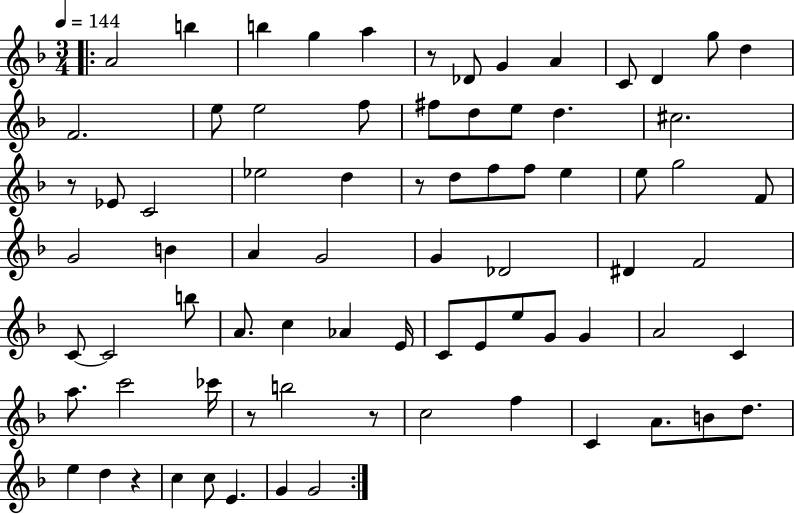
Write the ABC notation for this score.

X:1
T:
M:3/4
L:1/8
Q:1/4=144
K:F
|: A4 =b2 | =b2 g2 a2 | z _D G2 A2 | C D2 g d2 |
F6 | e e4 f | ^f d e d3 | ^c6 |
z _E C4 | _e4 d2 | z d f f e2 | e g4 F |
G4 =B2 | A2 G4 | G2 _D4 | ^D2 F4 |
C- C4 =b | A3/2 c2 _A2 E/2 | C E e G G2 | A4 C2 |
a3/2 c'4 _c'/2 | z =b4 z | c4 f2 | C2 A3/2 =B d3/2 |
e2 d2 z2 | c2 c E3 | G2 G4 :|